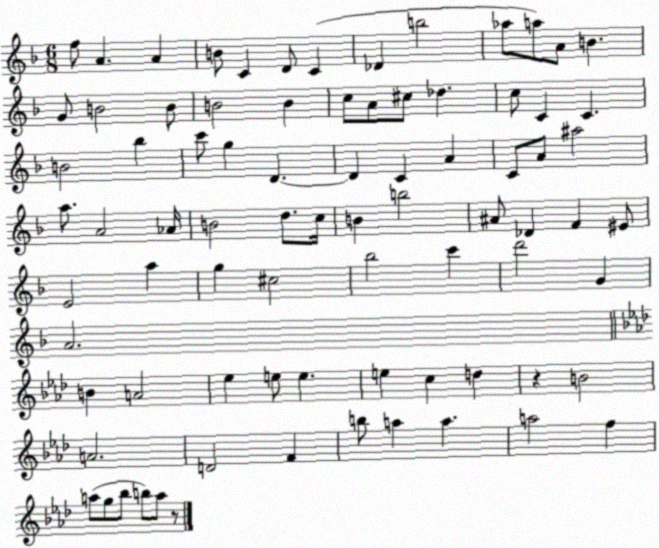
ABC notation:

X:1
T:
M:6/8
L:1/8
K:F
f A3 A2 | =B C2 D (C2 | _D2 =b4 | _a =a) =A =B3 |
G =B4 =B | =B4 =B2 | c A ^c _d3 | c C2 C3 |
=B4 _b2 | c' g2 D3- | D2 C2 A2 | C A ^a4 |
a3/2 A4 _A/2 | =B4 d3/2 c/2 | =B2 =b4 | ^A _D2 F2 ^E |
E4 a2 | g2 ^c4 | b4 c'2 | d'4 G2 |
A6 ||
K:Ab
=B2 =A4 | e2 =e =e3 | =e2 c2 =d2 | z2 =B4 |
=A6 | =D4 F2 | =b =a2 =a3 | =a4 f2 |
(=a g b =b) =a z |]